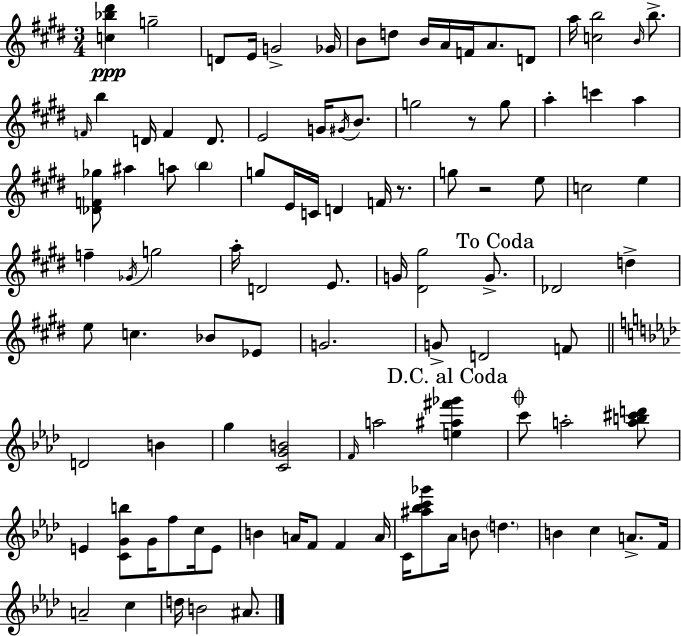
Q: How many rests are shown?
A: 3